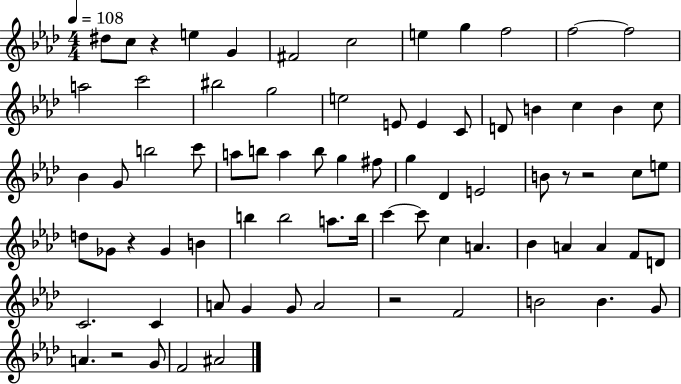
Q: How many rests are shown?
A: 6